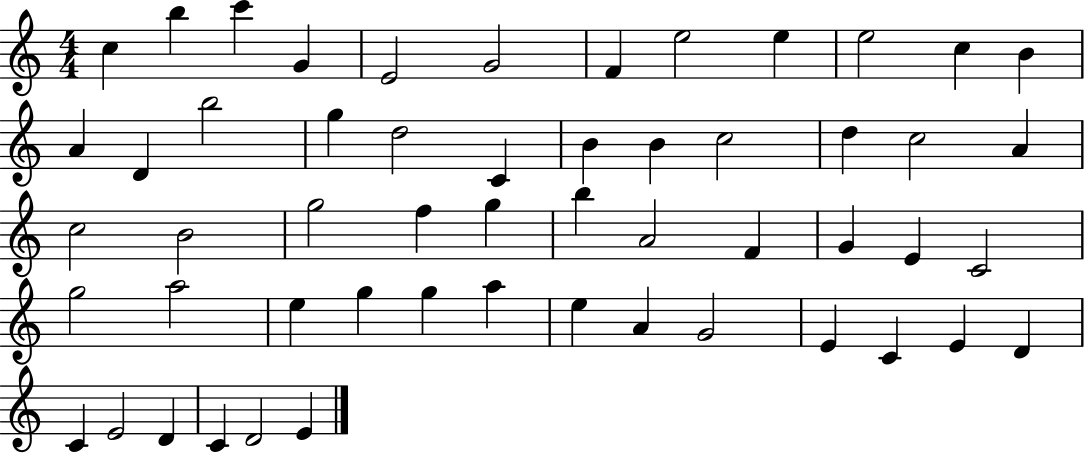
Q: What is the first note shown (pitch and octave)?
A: C5